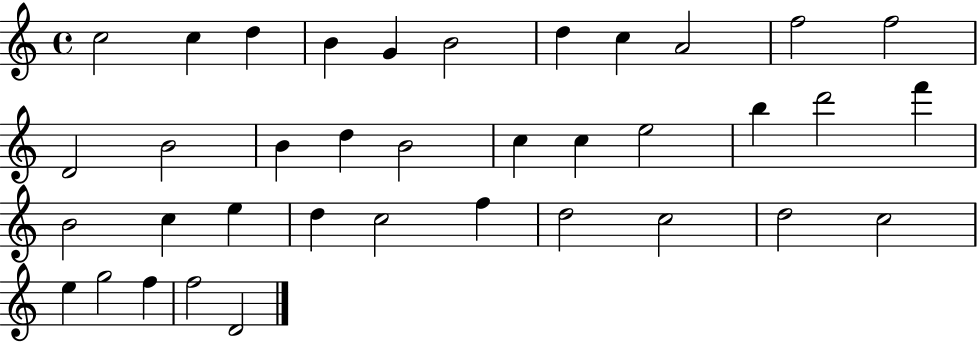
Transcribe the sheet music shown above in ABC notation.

X:1
T:
M:C
L:1/8
K:C
c4 c2 d2 | B2 G2 B4 | d2 c2 A4 | f4 f4 |
D4 B4 | B2 d2 B4 | c2 c2 e4 | b2 d'4 f'2 |
B4 c2 e2 | d2 c4 f2 | d4 c4 | d4 c4 |
e2 g4 f2 | f4 D4 |]